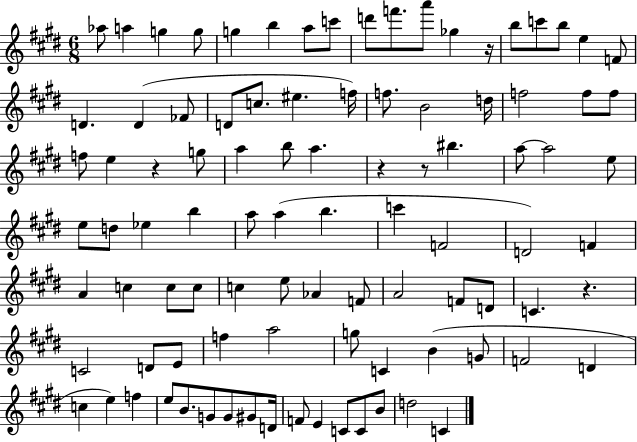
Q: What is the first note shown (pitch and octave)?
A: Ab5